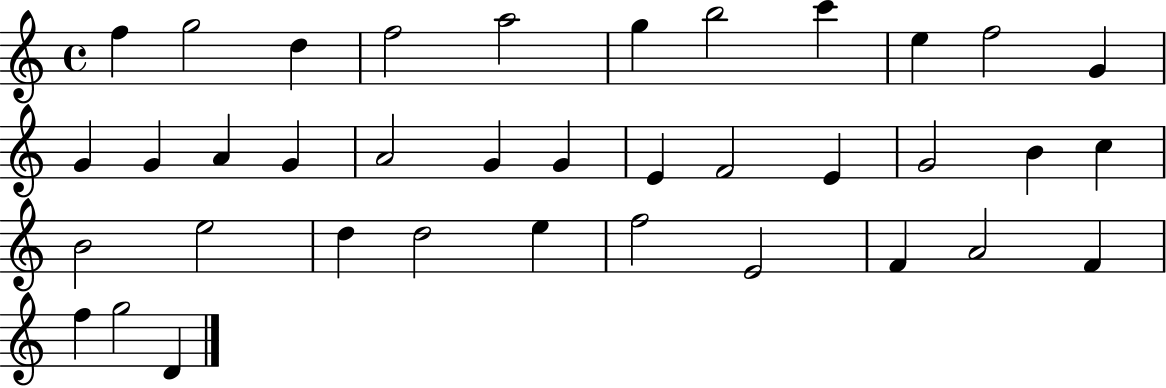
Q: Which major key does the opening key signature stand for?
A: C major